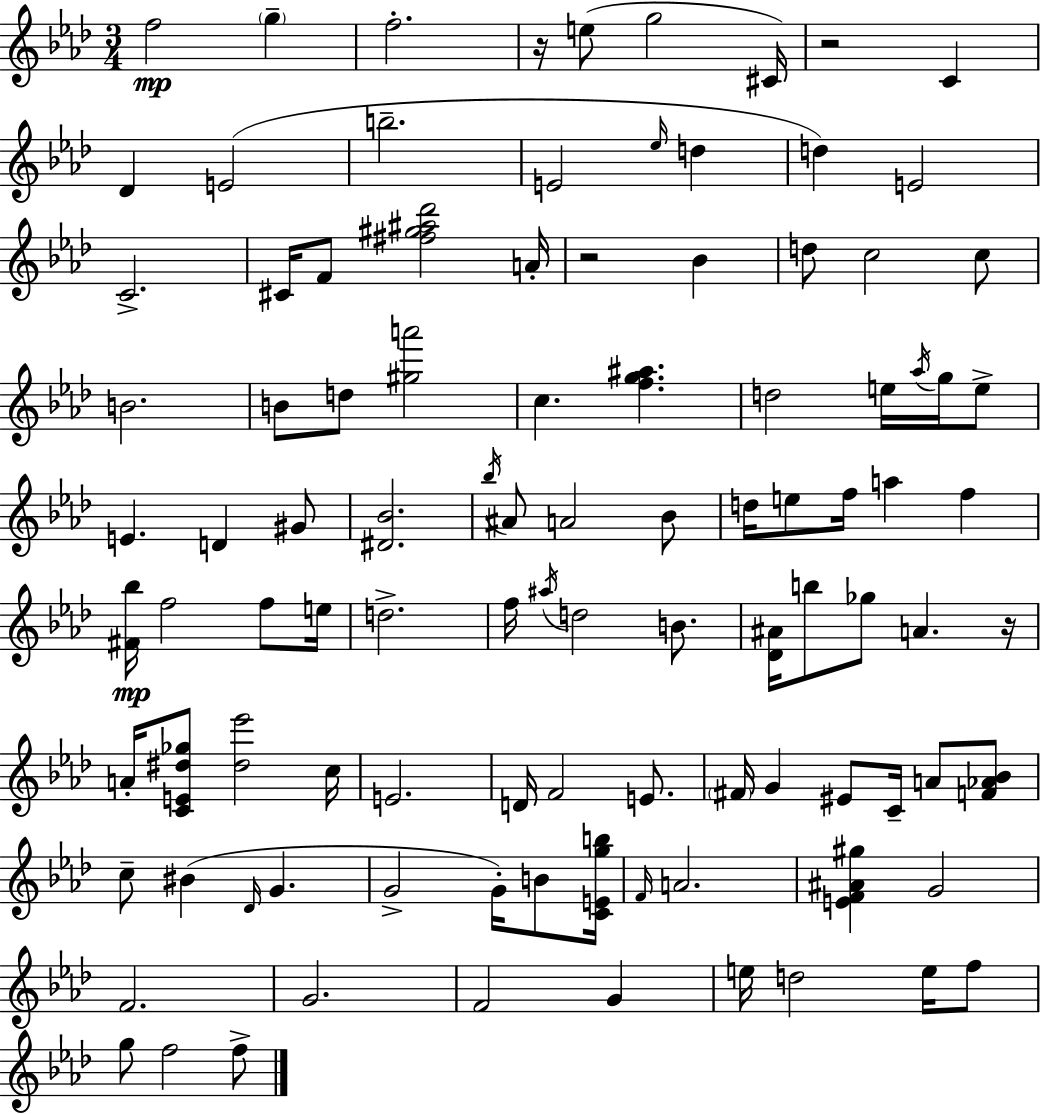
F5/h G5/q F5/h. R/s E5/e G5/h C#4/s R/h C4/q Db4/q E4/h B5/h. E4/h {Eb5/s} D5/q D5/q E4/h C4/h. C#4/s F4/e [F#5,G#5,A#5,Db6]/h A4/s R/h Bb4/q D5/e C5/h C5/e B4/h. B4/e D5/e [G#5,A6]/h C5/q. [F5,G5,A#5]/q. D5/h E5/s {Ab5/s} G5/s E5/e E4/q. D4/q G#4/e [D#4,Bb4]/h. {Bb5/s} A#4/e A4/h Bb4/e D5/s E5/e F5/s A5/q F5/q [F#4,Bb5]/s F5/h F5/e E5/s D5/h. F5/s {A#5/s} D5/h B4/e. [Db4,A#4]/s B5/e Gb5/e A4/q. R/s A4/s [C4,E4,D#5,Gb5]/e [D#5,Eb6]/h C5/s E4/h. D4/s F4/h E4/e. F#4/s G4/q E#4/e C4/s A4/e [F4,Ab4,Bb4]/e C5/e B#4/q {Db4/s} G4/q. G4/h G4/s B4/e [C4,E4,G5,B5]/s {F4/s} A4/h. [E4,F4,A#4,G#5]/q G4/h F4/h. G4/h. F4/h G4/q E5/s D5/h E5/s F5/e G5/e F5/h F5/e